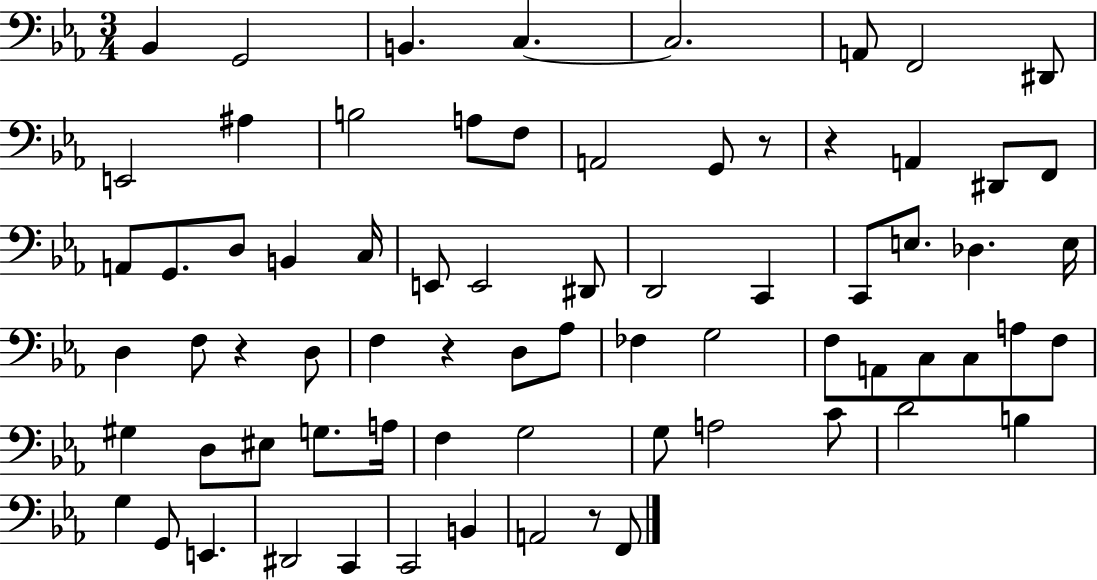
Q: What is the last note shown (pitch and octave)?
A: F2